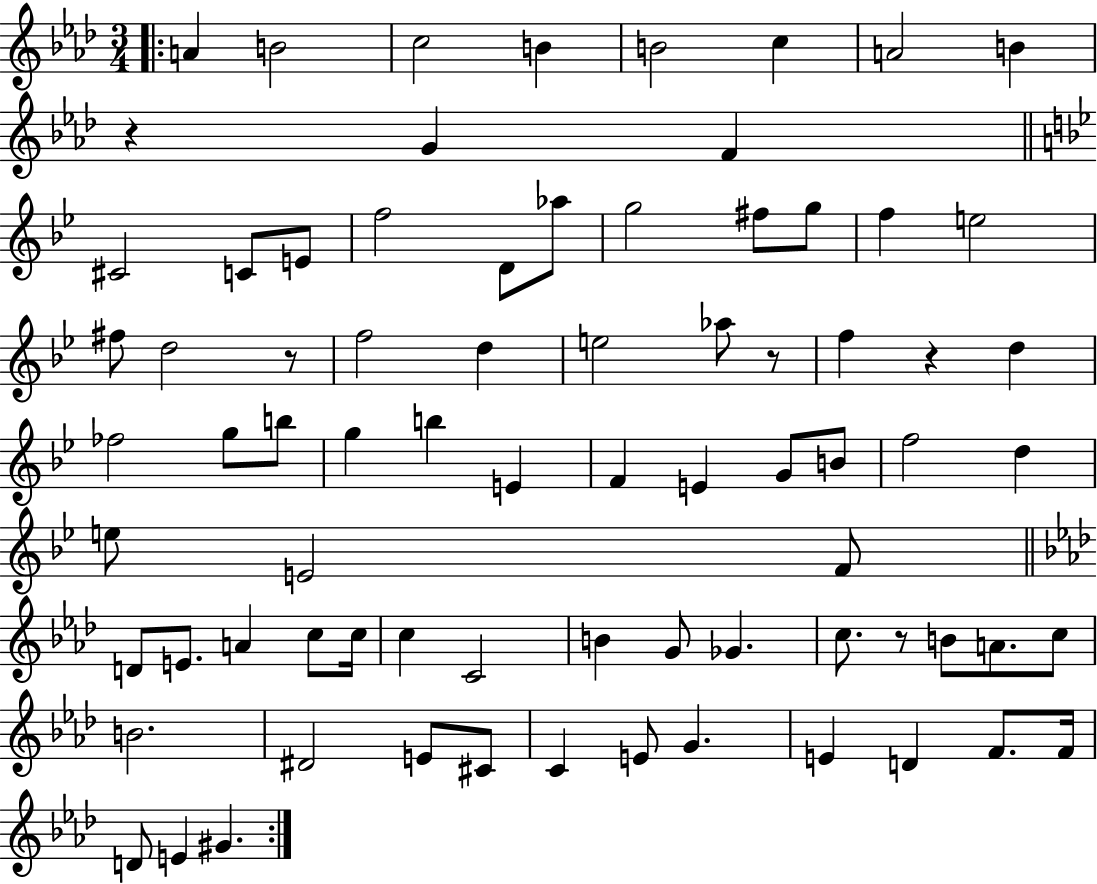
A4/q B4/h C5/h B4/q B4/h C5/q A4/h B4/q R/q G4/q F4/q C#4/h C4/e E4/e F5/h D4/e Ab5/e G5/h F#5/e G5/e F5/q E5/h F#5/e D5/h R/e F5/h D5/q E5/h Ab5/e R/e F5/q R/q D5/q Fb5/h G5/e B5/e G5/q B5/q E4/q F4/q E4/q G4/e B4/e F5/h D5/q E5/e E4/h F4/e D4/e E4/e. A4/q C5/e C5/s C5/q C4/h B4/q G4/e Gb4/q. C5/e. R/e B4/e A4/e. C5/e B4/h. D#4/h E4/e C#4/e C4/q E4/e G4/q. E4/q D4/q F4/e. F4/s D4/e E4/q G#4/q.